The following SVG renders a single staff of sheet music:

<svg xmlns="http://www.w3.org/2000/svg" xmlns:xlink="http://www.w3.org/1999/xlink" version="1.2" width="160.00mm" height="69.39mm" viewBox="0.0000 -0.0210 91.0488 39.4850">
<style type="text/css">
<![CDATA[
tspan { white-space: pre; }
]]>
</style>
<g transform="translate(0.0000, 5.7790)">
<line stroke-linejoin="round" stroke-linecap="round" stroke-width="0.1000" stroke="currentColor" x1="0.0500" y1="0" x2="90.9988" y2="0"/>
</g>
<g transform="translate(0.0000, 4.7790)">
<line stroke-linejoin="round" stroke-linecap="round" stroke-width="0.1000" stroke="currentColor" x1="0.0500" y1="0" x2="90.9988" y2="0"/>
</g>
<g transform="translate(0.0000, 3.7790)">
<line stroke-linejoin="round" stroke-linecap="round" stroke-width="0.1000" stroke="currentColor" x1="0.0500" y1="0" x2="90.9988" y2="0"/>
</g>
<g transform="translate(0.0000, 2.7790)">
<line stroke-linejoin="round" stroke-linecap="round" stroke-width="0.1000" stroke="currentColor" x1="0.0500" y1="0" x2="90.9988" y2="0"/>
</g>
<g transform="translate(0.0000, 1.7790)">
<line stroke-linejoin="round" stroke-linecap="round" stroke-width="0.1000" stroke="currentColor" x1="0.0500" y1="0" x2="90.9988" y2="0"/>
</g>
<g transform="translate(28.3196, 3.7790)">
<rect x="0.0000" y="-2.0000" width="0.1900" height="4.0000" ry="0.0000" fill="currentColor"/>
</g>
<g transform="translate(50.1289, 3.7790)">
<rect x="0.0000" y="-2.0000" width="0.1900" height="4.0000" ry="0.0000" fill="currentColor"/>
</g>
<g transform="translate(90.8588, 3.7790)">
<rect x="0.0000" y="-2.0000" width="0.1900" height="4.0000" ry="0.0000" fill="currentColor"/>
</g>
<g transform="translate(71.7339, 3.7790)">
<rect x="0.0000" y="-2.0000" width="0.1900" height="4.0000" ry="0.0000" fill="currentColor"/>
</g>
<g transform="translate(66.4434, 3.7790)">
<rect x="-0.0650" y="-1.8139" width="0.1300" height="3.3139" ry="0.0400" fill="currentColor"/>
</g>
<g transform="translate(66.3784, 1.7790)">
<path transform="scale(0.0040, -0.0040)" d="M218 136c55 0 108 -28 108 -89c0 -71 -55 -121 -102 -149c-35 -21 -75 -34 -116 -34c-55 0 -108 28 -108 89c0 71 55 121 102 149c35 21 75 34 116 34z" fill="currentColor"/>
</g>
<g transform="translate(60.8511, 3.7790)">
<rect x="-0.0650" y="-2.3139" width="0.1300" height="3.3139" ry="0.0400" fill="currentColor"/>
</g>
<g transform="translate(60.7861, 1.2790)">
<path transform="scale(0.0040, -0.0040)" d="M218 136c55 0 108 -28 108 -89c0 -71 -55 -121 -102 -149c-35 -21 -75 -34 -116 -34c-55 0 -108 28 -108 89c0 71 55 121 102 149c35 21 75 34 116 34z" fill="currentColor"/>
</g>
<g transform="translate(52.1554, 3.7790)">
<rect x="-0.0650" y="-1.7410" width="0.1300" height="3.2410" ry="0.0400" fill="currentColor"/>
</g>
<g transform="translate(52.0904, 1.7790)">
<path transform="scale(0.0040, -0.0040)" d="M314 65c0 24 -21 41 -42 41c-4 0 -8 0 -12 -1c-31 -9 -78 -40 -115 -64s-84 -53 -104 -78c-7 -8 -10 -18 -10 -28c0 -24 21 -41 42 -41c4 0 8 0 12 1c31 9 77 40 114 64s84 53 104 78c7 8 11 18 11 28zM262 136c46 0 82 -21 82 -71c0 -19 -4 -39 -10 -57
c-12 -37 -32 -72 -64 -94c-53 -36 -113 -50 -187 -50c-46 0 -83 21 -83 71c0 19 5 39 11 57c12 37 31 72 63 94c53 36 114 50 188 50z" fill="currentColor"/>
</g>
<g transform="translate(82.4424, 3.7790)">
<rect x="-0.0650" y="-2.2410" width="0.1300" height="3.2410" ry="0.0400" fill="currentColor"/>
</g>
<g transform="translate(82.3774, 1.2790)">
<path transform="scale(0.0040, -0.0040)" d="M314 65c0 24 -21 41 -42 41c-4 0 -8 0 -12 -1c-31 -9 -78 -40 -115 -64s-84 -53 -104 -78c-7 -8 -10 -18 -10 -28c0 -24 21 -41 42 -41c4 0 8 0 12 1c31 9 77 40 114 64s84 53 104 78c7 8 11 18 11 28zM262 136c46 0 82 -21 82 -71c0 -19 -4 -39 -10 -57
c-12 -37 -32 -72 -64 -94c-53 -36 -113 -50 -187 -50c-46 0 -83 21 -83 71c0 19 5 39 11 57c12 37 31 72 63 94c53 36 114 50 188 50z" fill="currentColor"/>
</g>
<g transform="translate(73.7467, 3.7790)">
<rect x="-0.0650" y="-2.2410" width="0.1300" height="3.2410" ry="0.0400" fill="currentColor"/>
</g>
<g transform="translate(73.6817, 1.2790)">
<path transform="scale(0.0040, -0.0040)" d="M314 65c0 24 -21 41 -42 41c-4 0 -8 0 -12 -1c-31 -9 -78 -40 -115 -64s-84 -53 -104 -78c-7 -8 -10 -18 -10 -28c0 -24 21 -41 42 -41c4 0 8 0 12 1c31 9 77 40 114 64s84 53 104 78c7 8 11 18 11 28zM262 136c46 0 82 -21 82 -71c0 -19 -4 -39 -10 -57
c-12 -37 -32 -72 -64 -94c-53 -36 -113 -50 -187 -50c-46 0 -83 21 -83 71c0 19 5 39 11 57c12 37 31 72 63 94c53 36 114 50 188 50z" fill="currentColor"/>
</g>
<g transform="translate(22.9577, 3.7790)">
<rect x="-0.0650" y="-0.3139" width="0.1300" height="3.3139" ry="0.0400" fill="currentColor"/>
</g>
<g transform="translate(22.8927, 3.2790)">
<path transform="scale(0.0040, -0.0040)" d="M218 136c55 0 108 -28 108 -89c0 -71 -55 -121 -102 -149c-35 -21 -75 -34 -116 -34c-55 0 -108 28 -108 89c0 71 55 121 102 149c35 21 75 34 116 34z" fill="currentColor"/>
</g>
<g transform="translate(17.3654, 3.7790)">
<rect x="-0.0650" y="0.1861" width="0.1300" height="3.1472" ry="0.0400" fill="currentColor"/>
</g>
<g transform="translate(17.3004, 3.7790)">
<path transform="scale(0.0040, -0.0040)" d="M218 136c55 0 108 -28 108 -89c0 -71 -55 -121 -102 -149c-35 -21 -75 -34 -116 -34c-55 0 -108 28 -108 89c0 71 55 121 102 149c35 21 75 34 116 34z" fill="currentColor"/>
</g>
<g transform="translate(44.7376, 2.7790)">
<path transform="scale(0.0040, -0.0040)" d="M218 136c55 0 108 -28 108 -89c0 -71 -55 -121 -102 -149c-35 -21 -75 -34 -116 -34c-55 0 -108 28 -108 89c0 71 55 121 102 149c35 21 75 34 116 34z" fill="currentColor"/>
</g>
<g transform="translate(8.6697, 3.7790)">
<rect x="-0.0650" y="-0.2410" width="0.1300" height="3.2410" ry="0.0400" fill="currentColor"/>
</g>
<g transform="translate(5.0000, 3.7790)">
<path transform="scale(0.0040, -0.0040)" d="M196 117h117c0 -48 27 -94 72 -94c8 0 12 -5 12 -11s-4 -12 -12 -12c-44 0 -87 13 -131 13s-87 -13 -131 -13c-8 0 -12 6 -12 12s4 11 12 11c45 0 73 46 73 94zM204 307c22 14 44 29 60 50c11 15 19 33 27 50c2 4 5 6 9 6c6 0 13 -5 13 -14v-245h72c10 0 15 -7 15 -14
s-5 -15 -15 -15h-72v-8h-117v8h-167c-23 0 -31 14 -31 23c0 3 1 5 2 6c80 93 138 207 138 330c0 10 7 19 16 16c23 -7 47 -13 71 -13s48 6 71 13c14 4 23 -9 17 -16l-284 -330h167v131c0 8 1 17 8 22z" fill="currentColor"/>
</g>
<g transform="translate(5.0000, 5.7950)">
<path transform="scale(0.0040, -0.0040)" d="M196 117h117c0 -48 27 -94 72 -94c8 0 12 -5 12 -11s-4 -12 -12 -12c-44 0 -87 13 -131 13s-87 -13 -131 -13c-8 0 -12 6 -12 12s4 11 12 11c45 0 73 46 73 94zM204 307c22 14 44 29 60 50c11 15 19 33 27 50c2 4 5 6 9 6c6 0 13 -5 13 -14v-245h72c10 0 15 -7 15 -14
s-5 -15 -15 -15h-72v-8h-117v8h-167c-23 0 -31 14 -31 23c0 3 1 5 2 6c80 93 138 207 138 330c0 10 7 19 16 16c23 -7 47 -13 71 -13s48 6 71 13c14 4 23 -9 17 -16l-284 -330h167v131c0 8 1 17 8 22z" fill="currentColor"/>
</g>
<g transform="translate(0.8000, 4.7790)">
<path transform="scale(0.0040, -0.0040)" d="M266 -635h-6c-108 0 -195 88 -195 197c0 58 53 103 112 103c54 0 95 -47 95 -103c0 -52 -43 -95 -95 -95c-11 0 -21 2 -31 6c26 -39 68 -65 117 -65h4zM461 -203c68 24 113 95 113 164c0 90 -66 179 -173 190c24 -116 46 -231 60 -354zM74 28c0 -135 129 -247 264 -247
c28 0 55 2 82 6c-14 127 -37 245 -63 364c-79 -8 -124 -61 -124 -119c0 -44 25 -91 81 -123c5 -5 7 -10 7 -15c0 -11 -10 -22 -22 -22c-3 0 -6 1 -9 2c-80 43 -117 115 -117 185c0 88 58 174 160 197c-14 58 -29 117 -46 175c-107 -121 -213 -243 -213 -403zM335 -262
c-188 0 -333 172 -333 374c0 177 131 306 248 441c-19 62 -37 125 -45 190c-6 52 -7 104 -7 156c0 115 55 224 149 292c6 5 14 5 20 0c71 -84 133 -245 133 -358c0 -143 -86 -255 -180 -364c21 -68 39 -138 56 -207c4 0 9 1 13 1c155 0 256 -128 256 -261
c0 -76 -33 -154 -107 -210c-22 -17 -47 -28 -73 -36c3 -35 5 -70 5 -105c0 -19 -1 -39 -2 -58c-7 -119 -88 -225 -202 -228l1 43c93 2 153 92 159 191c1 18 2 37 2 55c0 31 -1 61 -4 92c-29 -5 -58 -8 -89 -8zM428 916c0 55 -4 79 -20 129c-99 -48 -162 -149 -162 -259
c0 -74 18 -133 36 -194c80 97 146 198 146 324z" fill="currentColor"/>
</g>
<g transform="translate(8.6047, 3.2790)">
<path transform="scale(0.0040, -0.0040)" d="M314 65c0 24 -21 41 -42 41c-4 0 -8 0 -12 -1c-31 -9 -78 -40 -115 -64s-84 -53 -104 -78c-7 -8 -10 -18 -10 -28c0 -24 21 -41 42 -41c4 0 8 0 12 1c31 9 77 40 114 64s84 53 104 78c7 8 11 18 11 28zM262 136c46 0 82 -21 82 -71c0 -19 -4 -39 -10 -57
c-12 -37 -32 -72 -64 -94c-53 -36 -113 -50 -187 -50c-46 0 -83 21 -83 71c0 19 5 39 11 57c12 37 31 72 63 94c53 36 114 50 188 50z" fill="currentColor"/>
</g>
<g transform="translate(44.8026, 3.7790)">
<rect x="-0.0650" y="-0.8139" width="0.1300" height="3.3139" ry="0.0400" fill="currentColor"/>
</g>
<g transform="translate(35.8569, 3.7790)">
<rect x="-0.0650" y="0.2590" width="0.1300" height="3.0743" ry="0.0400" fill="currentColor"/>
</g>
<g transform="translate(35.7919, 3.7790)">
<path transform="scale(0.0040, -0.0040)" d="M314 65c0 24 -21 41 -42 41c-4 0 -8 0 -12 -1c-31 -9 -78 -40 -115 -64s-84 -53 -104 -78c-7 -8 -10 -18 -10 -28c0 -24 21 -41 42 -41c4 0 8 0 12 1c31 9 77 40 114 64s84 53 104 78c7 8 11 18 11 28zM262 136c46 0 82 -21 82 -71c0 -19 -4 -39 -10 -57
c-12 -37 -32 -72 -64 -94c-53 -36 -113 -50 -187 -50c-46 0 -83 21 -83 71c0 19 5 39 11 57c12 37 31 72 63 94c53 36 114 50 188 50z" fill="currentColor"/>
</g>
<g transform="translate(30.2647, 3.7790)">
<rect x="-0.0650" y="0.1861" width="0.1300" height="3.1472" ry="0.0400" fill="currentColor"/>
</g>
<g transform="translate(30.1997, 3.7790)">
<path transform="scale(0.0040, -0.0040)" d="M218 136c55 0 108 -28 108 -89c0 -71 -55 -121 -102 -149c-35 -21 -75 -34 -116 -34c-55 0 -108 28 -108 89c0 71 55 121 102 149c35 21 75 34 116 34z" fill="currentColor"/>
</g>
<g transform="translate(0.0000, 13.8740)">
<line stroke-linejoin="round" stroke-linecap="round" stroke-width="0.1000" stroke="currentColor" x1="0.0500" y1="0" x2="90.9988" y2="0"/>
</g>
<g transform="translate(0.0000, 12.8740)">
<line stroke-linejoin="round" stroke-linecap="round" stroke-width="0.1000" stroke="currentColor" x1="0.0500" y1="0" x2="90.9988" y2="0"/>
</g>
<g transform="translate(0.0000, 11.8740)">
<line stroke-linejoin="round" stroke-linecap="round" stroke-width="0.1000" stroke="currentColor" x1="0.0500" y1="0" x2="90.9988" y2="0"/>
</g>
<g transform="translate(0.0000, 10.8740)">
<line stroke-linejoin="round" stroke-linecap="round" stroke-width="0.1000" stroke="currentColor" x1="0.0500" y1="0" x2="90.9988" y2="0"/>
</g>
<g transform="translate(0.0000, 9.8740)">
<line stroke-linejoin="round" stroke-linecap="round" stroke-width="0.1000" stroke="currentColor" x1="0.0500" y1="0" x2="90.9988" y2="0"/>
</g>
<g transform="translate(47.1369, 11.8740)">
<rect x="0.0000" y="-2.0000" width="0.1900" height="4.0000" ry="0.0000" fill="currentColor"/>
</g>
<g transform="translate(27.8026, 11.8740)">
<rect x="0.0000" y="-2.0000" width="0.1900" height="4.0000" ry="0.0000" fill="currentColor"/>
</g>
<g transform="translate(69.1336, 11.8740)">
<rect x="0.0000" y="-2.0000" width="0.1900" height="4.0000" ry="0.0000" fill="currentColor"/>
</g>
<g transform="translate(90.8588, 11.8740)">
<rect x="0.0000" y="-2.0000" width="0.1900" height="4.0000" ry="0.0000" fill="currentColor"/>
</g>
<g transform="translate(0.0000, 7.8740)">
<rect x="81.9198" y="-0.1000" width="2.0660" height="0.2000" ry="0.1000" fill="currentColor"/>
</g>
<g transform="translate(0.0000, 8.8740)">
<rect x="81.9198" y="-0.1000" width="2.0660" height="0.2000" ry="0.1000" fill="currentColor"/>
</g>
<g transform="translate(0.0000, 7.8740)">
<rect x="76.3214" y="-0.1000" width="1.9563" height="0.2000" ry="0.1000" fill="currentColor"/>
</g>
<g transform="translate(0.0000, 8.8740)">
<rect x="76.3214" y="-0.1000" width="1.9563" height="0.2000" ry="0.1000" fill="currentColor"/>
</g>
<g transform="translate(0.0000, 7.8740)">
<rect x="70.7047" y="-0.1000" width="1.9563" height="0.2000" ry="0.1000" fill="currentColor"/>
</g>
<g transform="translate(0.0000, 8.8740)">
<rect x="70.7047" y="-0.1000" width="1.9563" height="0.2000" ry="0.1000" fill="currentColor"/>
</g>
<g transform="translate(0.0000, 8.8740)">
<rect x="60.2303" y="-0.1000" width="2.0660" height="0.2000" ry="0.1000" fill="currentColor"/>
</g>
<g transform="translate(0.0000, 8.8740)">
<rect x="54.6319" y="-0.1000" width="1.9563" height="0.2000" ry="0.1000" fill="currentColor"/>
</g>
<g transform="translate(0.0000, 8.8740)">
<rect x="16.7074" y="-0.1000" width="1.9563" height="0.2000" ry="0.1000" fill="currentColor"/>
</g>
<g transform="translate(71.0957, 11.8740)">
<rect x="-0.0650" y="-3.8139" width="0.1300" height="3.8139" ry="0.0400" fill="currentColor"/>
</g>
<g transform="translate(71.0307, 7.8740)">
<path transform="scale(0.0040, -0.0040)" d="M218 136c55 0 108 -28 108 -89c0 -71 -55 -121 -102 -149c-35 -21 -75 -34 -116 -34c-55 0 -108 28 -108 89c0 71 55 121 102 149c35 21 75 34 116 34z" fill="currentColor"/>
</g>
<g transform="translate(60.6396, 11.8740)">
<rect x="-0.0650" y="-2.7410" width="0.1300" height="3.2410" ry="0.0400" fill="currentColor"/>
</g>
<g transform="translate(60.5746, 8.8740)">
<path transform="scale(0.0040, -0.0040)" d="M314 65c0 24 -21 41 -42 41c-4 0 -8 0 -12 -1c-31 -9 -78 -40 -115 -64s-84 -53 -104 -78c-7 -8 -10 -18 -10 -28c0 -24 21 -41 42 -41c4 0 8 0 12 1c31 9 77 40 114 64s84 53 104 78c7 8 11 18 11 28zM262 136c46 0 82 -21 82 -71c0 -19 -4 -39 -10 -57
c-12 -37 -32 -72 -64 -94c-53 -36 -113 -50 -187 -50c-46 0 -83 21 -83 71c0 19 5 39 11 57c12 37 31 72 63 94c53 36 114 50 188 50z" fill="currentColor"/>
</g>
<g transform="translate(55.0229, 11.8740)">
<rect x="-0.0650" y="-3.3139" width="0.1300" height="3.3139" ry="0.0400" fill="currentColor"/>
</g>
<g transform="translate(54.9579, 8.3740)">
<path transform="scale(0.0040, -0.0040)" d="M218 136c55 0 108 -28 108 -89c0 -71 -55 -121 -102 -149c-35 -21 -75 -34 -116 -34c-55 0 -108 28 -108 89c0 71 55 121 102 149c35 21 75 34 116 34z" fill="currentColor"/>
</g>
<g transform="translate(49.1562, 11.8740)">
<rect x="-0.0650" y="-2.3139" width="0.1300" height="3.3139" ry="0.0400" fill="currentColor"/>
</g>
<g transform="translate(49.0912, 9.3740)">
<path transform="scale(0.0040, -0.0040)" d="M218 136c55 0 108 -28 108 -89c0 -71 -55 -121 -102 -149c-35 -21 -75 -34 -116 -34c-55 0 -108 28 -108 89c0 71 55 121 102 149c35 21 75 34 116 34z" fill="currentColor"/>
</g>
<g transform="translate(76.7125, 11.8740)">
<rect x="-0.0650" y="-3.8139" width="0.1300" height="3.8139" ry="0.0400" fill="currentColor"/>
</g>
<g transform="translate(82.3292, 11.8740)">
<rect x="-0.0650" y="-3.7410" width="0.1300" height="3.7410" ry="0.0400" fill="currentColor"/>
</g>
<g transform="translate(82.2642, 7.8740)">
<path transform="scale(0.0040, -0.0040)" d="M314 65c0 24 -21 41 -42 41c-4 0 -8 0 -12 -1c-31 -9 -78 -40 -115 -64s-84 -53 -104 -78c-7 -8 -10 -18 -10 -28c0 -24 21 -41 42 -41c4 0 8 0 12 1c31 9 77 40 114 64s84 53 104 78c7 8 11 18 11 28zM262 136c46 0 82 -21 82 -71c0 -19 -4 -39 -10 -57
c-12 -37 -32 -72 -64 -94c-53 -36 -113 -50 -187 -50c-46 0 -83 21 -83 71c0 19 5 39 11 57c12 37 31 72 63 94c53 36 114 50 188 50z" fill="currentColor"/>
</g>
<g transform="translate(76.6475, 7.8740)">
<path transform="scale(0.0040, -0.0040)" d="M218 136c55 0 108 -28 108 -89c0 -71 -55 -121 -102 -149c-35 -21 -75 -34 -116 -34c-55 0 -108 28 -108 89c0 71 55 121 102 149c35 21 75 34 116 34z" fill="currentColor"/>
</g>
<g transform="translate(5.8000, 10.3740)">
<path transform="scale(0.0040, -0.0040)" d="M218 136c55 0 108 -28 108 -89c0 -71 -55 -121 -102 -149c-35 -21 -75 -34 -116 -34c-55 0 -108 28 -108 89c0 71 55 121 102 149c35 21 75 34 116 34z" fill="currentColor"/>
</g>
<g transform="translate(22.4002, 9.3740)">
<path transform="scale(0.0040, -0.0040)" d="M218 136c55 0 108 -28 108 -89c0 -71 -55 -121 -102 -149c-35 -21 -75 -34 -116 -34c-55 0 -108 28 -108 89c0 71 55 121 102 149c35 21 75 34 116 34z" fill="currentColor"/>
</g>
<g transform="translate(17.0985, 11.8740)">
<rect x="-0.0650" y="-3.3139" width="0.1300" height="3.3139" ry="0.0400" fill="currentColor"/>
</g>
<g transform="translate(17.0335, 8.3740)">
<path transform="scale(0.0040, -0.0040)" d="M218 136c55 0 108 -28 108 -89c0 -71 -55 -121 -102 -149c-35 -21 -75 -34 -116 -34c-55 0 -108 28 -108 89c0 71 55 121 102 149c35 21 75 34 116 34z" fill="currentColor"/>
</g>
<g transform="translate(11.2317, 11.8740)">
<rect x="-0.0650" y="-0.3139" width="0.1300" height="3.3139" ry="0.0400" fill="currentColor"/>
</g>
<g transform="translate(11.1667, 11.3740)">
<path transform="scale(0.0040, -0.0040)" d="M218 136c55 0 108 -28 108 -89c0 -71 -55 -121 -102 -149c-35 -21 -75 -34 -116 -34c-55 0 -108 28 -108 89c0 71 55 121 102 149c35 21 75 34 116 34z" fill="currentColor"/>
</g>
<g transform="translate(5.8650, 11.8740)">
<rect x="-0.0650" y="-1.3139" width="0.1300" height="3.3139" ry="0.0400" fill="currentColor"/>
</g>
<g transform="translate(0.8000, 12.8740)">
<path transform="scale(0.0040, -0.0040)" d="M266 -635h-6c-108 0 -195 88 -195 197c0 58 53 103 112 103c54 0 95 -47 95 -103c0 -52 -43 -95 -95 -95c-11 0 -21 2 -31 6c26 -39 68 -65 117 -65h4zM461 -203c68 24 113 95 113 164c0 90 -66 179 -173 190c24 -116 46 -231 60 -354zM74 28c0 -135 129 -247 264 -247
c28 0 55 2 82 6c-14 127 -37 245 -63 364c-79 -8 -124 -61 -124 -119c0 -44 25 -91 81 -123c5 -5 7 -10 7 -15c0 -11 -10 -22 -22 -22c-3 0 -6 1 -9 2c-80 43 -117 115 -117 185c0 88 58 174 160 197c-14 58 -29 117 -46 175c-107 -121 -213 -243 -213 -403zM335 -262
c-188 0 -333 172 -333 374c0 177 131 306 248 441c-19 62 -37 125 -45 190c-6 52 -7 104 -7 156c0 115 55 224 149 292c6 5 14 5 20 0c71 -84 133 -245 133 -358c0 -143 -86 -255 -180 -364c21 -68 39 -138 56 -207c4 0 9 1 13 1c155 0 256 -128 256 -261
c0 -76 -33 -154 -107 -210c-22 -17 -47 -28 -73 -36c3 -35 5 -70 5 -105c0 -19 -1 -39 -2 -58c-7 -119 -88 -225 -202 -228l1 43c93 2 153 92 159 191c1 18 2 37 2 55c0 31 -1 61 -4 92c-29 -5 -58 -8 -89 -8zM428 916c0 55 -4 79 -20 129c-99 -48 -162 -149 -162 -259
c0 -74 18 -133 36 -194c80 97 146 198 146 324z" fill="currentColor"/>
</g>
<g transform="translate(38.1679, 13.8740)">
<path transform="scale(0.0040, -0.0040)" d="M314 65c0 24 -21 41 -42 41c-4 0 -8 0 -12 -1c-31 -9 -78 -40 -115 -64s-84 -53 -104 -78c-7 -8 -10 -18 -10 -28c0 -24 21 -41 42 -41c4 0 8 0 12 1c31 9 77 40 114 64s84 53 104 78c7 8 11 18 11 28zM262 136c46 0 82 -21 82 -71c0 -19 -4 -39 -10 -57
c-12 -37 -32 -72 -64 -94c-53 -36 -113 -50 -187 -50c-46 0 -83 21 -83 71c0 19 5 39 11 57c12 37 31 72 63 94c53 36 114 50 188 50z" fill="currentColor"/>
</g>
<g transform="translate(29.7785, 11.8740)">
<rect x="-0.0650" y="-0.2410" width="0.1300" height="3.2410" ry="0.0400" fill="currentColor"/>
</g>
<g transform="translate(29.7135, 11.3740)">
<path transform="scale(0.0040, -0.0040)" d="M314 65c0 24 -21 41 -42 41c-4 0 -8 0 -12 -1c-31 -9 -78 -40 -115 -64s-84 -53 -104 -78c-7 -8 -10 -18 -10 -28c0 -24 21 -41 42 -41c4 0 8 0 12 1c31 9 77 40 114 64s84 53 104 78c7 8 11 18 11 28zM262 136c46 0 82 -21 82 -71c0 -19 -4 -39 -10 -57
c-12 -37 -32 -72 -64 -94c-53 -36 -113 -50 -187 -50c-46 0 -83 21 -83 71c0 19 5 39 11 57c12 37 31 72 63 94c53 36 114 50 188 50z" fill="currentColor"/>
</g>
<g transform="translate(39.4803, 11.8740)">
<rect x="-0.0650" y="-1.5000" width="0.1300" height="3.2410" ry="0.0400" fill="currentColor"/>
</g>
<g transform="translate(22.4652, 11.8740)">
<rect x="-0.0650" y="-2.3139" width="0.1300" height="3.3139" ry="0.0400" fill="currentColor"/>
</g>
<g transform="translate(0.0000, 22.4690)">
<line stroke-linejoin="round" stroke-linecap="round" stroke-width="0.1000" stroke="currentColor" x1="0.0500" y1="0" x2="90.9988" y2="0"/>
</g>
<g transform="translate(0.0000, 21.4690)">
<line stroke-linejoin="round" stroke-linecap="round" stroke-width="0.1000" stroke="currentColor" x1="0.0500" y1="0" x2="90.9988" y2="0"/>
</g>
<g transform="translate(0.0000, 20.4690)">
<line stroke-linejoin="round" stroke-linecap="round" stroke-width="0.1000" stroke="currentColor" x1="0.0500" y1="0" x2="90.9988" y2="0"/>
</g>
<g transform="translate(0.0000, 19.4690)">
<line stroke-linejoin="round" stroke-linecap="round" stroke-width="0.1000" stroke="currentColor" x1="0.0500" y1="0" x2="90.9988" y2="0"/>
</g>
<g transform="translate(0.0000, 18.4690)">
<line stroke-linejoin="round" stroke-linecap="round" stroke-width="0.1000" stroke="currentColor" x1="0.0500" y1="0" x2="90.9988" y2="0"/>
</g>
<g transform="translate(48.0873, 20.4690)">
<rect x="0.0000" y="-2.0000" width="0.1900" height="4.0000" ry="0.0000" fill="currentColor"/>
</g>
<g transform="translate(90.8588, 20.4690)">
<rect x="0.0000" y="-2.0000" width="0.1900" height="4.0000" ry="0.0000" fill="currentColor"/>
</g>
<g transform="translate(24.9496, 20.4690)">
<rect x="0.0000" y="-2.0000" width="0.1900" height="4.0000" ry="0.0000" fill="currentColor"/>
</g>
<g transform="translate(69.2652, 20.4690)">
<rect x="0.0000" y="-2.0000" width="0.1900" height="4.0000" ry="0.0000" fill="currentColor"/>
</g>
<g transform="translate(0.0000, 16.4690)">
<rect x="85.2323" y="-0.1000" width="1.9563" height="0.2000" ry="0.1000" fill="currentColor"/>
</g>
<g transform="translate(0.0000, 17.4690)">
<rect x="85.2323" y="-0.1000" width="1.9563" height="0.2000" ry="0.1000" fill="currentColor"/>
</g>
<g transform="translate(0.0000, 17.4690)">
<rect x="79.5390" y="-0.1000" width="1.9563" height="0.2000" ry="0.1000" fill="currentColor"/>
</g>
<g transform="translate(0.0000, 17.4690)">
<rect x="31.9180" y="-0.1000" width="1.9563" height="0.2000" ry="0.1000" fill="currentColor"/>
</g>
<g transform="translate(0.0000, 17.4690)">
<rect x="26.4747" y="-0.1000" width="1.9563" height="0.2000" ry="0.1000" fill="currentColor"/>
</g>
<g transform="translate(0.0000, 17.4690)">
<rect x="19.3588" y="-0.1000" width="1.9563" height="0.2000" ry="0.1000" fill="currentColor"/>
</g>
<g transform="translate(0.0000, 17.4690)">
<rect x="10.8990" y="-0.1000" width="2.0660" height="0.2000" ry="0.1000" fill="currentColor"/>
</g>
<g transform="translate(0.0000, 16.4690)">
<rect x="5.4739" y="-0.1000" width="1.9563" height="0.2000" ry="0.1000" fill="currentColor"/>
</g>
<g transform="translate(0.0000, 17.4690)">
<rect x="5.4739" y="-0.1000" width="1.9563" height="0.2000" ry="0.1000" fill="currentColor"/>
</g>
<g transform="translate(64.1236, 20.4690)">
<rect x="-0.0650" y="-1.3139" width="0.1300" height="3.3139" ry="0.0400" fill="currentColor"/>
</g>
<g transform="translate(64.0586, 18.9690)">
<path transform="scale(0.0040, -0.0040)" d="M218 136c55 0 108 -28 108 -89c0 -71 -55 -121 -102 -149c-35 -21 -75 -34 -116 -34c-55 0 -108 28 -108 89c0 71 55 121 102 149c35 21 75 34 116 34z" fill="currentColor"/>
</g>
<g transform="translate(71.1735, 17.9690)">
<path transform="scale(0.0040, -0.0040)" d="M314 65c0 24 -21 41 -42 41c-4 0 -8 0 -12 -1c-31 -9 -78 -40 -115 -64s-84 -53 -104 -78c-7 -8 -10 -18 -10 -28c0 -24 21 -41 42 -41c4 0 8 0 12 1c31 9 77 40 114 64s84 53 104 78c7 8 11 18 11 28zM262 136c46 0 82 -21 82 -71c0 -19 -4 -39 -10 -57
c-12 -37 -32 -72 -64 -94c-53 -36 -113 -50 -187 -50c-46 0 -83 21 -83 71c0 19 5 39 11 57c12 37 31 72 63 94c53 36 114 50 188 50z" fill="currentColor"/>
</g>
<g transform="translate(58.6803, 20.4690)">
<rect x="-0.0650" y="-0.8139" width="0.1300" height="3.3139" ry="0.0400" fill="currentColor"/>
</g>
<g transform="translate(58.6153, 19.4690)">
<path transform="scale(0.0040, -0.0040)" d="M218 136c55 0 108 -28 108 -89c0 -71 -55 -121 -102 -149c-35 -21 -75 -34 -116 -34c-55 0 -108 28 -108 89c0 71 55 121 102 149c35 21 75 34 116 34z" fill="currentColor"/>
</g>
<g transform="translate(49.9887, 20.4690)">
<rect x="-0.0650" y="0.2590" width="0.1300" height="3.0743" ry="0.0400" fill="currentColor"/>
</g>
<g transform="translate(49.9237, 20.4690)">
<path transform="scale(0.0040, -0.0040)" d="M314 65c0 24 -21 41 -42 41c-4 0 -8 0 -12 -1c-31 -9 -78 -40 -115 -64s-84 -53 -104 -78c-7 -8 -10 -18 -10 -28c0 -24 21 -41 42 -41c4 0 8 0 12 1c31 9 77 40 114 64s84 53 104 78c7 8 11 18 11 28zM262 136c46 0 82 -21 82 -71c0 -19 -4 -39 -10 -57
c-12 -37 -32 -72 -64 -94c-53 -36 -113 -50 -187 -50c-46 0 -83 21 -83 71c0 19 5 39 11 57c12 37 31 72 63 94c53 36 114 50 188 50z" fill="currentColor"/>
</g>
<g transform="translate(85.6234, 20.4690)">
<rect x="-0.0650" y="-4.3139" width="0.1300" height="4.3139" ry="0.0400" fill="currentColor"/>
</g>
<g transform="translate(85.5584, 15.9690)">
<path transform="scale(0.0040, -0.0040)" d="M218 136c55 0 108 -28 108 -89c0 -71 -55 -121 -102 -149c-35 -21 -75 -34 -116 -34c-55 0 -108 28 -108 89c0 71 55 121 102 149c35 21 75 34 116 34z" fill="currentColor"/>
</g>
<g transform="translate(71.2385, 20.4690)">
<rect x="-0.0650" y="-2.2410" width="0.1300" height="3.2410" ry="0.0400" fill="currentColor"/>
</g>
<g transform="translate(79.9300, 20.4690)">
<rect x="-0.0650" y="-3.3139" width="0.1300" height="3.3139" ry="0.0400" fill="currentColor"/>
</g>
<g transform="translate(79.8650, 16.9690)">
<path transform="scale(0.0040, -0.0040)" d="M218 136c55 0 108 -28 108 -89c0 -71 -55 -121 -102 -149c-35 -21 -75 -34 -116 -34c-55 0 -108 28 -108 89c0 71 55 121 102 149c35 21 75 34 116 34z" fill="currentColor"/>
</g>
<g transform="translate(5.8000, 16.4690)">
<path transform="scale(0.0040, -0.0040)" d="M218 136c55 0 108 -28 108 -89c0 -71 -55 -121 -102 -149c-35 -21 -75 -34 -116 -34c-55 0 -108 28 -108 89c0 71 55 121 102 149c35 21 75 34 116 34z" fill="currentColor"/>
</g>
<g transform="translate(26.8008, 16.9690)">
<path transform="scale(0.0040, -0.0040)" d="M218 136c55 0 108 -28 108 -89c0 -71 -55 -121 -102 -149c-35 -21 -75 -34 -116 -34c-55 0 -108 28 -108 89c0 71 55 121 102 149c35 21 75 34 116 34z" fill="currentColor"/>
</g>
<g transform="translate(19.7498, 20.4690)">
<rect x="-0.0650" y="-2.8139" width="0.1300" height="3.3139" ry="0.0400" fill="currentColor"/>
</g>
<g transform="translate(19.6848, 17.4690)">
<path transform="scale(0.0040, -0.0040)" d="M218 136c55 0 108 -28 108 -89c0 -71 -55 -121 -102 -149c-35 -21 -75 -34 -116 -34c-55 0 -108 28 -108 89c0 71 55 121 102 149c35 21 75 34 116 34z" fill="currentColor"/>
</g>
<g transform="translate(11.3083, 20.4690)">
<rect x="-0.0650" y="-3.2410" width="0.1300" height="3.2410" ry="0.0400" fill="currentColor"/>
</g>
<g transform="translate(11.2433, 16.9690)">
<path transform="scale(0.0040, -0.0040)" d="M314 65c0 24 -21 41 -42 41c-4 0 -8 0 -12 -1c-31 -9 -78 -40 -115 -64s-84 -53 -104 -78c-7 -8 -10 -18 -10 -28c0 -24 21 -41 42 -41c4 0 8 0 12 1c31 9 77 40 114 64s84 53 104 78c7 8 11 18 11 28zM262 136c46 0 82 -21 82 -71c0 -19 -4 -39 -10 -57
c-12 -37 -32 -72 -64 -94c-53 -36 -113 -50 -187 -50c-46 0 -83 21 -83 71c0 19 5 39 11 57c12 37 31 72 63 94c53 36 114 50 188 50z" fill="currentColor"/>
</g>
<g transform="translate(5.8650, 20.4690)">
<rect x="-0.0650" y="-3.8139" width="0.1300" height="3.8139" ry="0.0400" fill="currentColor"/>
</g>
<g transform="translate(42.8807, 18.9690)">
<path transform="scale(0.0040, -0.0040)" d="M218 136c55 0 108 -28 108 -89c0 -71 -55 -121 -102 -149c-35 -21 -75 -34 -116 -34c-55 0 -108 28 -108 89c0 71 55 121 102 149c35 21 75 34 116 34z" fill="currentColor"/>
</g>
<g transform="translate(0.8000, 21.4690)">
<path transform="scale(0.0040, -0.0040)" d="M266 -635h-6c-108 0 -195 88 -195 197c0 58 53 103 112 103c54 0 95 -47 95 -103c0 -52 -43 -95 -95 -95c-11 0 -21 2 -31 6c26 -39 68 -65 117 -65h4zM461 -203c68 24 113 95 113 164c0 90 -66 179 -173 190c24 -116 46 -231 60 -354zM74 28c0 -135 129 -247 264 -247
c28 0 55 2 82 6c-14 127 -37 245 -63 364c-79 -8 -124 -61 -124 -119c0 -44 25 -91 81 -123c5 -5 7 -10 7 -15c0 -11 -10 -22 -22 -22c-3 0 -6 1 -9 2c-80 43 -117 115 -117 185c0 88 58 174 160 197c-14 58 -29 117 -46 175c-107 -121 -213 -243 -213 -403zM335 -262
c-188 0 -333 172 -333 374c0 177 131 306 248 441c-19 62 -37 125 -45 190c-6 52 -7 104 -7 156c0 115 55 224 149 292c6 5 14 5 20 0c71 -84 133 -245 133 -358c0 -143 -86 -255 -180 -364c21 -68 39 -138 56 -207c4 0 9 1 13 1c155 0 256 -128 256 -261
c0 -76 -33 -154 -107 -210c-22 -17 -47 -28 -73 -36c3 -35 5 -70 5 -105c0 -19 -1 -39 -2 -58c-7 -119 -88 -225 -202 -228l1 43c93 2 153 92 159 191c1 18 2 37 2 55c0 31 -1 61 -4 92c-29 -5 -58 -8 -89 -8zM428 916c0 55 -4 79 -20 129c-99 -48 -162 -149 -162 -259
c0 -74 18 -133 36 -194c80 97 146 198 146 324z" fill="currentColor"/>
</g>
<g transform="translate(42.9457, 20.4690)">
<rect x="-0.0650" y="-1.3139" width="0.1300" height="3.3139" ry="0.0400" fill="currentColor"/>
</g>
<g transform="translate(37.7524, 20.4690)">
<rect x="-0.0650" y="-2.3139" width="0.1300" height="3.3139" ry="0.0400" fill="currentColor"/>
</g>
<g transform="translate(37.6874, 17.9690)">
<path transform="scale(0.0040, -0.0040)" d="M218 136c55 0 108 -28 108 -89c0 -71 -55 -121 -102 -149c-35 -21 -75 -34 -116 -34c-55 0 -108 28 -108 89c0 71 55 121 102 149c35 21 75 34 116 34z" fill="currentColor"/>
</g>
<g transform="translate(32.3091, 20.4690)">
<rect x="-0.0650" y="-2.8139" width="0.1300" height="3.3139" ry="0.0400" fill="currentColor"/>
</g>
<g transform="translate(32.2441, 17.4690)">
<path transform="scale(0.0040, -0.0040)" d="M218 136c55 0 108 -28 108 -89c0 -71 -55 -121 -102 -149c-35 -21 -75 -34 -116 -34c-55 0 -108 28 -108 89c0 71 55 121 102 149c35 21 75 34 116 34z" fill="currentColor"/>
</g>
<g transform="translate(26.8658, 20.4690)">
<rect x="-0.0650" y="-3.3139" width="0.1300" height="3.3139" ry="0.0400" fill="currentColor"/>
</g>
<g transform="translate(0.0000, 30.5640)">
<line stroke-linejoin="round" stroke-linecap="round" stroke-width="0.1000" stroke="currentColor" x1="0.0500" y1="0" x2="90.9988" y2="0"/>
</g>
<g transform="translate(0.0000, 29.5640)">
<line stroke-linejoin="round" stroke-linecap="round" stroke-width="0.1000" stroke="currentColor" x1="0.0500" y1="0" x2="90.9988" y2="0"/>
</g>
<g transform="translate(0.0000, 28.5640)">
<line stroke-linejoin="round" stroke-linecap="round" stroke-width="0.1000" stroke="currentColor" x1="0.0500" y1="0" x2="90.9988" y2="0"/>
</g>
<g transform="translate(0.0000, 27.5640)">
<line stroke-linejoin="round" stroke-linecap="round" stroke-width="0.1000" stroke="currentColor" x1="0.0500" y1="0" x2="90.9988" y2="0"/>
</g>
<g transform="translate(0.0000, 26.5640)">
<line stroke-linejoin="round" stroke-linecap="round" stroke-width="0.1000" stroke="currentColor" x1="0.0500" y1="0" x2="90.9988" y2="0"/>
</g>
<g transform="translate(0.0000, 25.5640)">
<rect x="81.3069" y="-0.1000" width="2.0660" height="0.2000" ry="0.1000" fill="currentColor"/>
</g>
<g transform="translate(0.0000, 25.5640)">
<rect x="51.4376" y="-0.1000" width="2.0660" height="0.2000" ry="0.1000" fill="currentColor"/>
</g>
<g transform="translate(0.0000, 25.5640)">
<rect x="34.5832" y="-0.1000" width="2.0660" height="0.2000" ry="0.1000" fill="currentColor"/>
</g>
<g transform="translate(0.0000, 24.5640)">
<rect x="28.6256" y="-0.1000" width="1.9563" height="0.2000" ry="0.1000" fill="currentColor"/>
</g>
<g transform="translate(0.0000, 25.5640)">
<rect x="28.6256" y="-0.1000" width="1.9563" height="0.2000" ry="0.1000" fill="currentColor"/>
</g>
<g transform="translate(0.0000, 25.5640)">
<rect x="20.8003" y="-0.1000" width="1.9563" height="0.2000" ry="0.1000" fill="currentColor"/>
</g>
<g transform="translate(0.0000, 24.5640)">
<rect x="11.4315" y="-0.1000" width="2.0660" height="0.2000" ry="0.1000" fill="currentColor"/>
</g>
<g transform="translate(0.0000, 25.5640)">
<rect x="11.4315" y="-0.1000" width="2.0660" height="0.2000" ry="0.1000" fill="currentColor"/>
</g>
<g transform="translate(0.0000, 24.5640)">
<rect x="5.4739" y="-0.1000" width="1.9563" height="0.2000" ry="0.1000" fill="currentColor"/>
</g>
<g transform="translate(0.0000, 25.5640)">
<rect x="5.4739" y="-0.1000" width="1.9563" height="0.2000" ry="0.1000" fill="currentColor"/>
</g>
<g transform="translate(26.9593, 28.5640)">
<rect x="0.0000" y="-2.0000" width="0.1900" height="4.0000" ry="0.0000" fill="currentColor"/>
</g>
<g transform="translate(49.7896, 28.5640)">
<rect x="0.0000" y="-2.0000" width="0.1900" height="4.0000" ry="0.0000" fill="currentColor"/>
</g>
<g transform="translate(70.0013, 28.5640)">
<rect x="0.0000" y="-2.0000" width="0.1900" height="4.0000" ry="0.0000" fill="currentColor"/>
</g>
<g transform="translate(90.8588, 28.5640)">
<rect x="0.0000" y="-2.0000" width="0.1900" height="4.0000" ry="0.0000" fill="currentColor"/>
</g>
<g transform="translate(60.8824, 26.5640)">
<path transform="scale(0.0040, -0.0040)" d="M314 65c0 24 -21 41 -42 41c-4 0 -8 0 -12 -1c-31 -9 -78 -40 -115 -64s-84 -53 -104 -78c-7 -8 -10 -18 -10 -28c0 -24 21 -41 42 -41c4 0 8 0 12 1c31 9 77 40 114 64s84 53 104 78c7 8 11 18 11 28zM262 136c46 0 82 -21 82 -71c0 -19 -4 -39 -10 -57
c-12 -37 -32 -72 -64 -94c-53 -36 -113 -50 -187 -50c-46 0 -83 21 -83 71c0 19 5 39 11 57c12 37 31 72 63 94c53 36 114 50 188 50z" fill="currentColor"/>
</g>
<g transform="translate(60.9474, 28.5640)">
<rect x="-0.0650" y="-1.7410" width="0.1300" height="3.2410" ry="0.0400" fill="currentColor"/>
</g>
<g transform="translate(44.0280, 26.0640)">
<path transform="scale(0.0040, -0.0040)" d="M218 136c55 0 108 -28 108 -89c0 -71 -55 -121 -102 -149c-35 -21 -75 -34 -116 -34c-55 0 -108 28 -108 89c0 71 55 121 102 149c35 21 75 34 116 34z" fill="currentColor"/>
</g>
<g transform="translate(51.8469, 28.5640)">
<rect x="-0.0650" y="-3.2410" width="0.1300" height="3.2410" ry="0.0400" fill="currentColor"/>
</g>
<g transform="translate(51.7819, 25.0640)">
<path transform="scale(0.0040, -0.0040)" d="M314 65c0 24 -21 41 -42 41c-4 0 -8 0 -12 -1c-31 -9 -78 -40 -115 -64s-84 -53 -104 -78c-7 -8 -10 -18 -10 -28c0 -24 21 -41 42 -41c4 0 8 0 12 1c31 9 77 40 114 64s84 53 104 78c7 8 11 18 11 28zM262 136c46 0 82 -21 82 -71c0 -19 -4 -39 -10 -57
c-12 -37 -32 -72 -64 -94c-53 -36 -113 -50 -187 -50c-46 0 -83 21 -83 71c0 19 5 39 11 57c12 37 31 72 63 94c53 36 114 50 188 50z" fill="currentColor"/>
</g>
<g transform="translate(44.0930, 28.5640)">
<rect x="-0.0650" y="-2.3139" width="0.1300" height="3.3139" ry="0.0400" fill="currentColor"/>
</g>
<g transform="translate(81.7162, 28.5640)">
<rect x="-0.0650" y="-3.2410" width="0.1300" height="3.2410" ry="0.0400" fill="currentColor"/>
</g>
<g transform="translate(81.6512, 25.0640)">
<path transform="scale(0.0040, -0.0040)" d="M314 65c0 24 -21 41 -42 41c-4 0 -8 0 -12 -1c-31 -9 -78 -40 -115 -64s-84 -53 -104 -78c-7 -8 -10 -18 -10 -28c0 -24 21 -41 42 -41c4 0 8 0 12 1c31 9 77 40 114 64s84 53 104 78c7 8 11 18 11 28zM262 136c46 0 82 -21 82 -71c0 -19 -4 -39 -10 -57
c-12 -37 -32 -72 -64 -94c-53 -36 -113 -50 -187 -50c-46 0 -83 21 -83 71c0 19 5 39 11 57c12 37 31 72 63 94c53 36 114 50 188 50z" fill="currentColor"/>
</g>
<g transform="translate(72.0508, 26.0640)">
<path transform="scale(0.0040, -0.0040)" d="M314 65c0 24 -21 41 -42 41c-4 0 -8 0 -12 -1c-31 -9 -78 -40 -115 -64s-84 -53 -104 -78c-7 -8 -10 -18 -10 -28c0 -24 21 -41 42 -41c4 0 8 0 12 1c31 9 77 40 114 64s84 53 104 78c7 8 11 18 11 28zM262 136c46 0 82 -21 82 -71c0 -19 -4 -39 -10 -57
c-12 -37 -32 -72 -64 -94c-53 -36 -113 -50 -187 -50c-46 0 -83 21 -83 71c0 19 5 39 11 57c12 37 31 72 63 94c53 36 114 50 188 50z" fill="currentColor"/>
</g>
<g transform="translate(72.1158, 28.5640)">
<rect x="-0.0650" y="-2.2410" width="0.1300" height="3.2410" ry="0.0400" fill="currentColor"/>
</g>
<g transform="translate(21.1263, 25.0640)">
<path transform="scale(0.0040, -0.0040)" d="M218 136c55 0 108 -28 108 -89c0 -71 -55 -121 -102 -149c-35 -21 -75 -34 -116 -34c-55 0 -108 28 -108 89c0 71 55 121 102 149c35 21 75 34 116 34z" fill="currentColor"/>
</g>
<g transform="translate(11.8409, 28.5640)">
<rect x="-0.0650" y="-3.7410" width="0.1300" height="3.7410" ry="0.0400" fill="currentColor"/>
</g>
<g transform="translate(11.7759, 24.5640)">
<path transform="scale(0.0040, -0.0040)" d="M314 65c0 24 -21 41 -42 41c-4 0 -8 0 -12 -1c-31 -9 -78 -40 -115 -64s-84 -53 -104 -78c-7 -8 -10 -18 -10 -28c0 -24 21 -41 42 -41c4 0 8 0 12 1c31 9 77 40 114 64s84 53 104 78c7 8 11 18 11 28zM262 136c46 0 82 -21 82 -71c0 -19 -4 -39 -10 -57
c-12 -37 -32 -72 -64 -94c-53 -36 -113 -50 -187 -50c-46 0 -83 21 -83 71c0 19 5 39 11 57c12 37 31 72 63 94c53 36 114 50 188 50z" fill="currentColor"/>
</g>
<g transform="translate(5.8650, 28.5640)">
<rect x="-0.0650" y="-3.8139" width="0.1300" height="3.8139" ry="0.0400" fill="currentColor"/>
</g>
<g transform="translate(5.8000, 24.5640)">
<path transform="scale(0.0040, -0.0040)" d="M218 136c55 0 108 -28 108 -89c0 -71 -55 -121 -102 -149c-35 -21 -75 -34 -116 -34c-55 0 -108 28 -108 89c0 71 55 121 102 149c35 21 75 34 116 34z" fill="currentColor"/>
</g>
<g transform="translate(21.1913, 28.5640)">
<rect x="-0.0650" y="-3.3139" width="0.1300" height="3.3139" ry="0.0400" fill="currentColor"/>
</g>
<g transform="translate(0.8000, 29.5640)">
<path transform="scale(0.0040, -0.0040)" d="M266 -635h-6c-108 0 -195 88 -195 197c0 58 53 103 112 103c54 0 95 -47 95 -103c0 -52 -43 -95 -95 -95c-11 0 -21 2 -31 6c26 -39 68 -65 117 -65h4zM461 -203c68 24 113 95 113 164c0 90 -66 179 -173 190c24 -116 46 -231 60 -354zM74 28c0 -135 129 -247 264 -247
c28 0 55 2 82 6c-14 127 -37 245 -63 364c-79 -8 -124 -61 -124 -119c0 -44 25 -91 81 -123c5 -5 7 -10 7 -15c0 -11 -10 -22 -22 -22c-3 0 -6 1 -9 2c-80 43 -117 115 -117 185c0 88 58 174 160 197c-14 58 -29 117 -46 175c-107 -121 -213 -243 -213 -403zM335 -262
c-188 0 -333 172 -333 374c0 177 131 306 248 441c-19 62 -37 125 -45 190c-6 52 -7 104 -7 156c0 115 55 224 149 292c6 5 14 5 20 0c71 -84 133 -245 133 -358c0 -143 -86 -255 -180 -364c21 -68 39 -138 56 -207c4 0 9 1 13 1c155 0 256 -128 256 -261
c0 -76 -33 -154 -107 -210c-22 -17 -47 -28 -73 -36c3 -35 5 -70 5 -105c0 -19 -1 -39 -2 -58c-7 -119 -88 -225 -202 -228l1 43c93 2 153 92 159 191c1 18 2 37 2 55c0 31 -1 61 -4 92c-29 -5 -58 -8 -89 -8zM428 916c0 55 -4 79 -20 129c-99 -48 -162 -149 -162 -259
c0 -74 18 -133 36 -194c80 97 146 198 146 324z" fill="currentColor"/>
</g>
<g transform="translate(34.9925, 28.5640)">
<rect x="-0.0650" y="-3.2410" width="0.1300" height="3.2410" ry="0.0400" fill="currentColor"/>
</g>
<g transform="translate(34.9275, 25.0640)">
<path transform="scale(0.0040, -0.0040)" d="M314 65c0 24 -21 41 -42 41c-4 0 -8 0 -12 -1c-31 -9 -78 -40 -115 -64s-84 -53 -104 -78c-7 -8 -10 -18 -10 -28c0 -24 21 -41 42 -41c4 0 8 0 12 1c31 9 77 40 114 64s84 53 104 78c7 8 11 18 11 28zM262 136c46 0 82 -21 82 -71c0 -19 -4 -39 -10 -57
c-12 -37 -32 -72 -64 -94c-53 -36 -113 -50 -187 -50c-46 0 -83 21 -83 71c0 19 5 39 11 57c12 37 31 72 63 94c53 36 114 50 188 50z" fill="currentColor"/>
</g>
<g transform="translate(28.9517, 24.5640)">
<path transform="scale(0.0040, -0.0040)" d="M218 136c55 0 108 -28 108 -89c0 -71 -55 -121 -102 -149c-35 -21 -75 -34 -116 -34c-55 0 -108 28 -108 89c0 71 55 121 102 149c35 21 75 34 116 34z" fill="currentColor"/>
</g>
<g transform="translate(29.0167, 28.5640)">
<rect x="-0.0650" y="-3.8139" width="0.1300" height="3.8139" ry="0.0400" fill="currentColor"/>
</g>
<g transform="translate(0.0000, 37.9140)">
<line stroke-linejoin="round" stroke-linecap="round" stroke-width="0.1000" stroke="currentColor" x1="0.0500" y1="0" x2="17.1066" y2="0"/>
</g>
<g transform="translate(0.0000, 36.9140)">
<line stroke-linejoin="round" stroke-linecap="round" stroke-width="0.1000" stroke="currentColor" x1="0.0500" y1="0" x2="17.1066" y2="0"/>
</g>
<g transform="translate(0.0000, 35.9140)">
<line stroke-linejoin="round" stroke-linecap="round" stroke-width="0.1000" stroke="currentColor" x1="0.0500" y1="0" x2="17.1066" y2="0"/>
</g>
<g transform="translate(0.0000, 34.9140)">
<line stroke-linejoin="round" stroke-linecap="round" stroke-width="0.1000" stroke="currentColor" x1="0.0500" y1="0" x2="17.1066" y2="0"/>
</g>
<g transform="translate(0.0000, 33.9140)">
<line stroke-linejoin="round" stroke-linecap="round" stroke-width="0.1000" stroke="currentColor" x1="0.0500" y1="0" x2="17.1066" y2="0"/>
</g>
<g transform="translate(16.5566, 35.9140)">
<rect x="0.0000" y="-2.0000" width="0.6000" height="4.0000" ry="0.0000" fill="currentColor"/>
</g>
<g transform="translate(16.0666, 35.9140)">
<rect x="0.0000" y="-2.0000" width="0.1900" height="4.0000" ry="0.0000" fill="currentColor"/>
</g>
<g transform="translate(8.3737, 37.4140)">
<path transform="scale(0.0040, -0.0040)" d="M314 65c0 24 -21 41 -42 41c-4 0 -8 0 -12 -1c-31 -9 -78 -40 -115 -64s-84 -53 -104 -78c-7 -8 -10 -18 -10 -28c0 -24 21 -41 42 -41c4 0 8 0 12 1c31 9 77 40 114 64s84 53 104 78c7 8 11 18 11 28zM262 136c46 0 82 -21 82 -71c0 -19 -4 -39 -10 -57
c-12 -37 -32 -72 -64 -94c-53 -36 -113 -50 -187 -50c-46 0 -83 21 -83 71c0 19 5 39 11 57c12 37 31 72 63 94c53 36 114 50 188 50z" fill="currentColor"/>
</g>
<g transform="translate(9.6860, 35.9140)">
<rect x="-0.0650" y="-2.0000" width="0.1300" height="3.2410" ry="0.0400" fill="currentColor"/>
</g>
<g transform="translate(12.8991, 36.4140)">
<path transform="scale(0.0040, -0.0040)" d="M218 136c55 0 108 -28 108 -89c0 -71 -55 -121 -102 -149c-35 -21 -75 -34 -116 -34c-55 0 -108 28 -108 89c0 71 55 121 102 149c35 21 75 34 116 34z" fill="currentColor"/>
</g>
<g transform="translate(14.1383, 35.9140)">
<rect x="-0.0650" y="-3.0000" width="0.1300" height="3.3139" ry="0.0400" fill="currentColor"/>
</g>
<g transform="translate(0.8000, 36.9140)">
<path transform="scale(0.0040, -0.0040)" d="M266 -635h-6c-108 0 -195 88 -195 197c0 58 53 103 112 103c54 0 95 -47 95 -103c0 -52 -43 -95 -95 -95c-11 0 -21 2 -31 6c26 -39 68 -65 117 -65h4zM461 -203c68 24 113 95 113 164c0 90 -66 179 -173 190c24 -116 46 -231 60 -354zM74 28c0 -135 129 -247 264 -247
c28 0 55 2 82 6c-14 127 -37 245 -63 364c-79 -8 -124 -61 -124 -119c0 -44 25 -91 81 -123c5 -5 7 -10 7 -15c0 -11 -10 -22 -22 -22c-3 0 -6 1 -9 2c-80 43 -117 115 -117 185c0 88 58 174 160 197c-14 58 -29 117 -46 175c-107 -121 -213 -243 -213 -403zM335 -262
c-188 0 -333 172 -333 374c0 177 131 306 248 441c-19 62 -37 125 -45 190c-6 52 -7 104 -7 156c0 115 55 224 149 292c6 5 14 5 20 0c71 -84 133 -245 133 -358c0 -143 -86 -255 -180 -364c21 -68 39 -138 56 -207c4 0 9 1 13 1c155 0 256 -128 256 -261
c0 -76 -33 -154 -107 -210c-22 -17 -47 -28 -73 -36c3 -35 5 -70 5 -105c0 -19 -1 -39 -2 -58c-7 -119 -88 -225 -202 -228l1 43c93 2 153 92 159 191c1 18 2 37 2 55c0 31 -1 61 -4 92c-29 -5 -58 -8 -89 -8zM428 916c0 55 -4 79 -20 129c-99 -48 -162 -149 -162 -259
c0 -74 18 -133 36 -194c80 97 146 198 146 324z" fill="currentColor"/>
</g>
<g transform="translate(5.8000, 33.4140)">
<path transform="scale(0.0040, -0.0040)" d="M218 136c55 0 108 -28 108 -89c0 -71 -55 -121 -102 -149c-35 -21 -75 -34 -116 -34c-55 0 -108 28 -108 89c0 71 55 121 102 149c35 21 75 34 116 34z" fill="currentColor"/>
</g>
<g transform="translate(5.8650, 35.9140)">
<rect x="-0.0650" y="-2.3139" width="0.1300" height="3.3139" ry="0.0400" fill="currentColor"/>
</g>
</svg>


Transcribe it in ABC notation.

X:1
T:
M:4/4
L:1/8
K:C
c4 B2 c2 | B2 B4 d2 | f4 g2 f2 | g4 g4 |
e2 c2 b2 g2 | c4 E4 | g2 b2 a4 | c'2 c'2 c'4 |
c'2 b4 a2 | b2 a2 g2 e2 | B4 d2 e2 | g4 b2 d'2 |
c'2 c'4 b2 | c'2 b4 g2 | b4 f4 | g4 b4 |
g2 F4 A2 |]